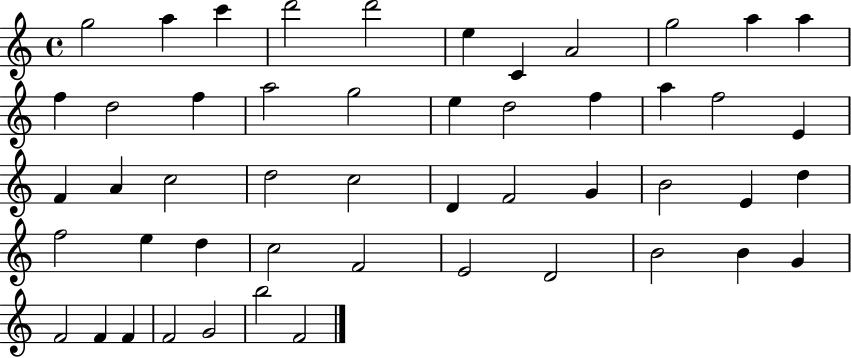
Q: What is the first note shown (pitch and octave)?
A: G5